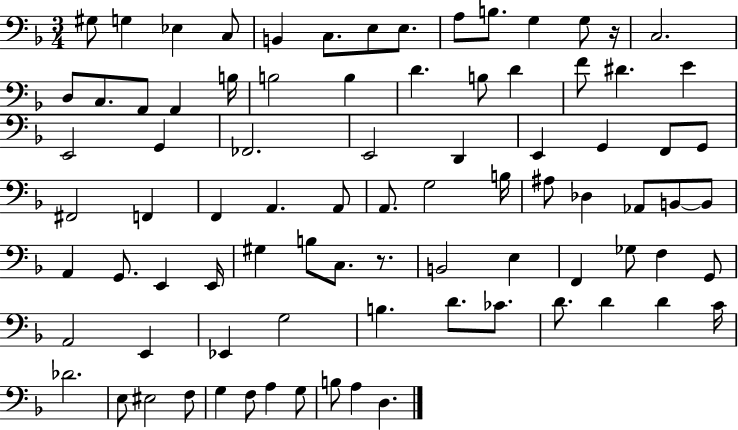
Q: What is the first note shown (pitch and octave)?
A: G#3